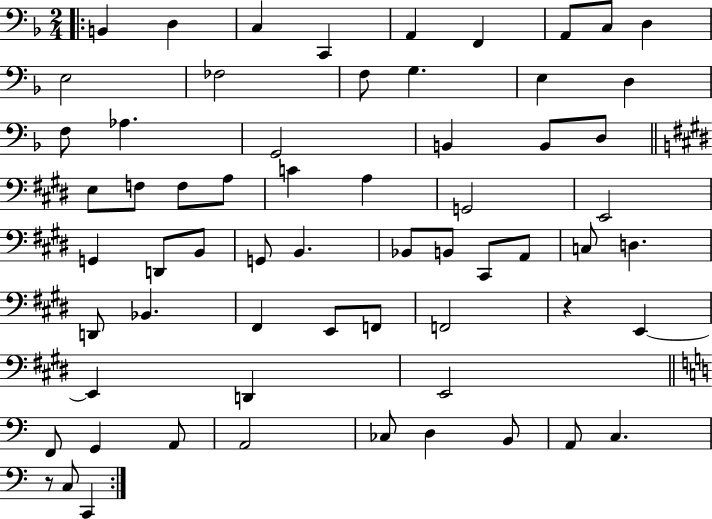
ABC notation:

X:1
T:
M:2/4
L:1/8
K:F clef=bass
|: =B,,2 D,2 | C,2 C,,2 | A,,2 F,,2 | A,, C, D,2 |
E,4 | _F,4 | F, G,3 | E,2 D,2 |
F, _A,3 | G,,4 | =B,,2 =B,, D, ||
K:E clef=bass
E, =F, =F, A, | =C2 A,2 | =G,,4 | E,,4 |
=G,,2 =D,, B,, | =G,, B,,3 | _B,, =B,, C,, A,, | =C, =D,3 |
=D,, _B,,3 | F,,2 E,, =F,, | =F,,4 | z2 E,,2- |
E,,2 =D,,2 | E,,4 ||
K:Am clef=bass
F,, G,,2 A,, | A,,4 | _C, D,2 B,, | A,, C,3 |
z C, C,,2 :|